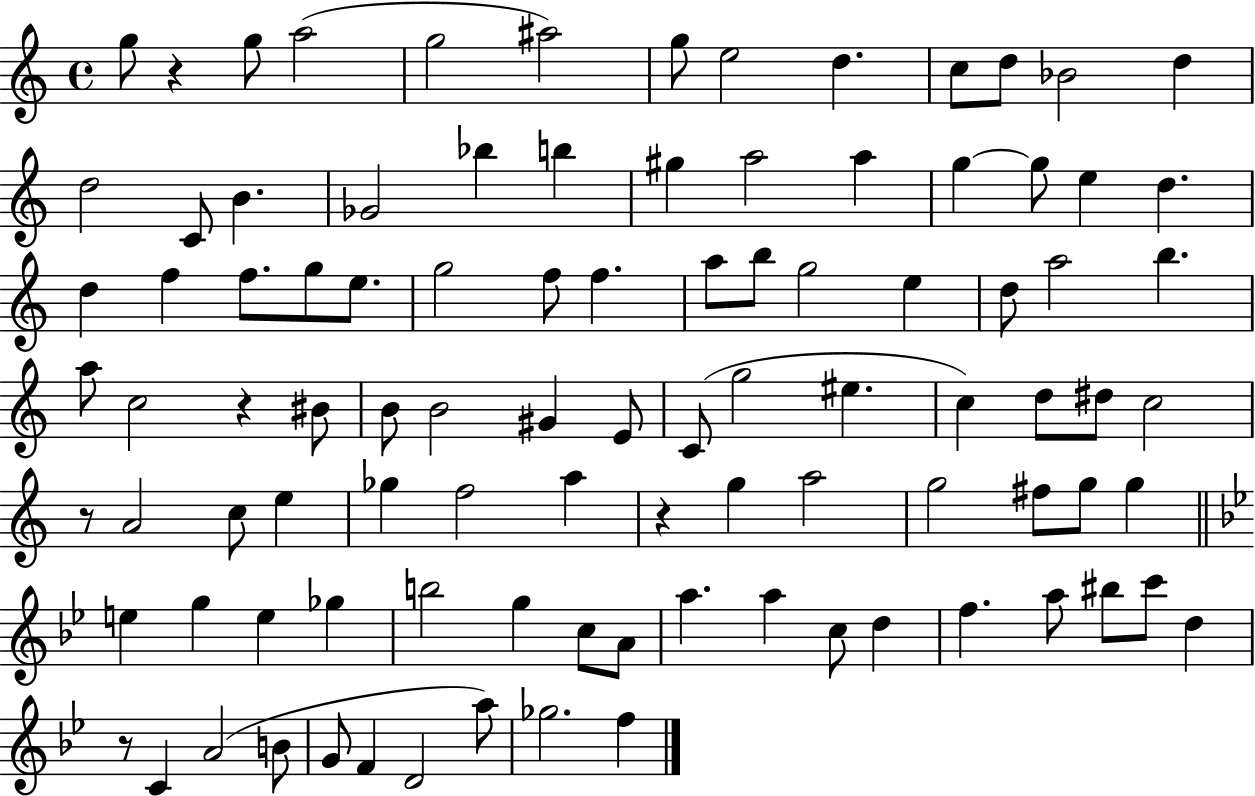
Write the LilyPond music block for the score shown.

{
  \clef treble
  \time 4/4
  \defaultTimeSignature
  \key c \major
  g''8 r4 g''8 a''2( | g''2 ais''2) | g''8 e''2 d''4. | c''8 d''8 bes'2 d''4 | \break d''2 c'8 b'4. | ges'2 bes''4 b''4 | gis''4 a''2 a''4 | g''4~ g''8 e''4 d''4. | \break d''4 f''4 f''8. g''8 e''8. | g''2 f''8 f''4. | a''8 b''8 g''2 e''4 | d''8 a''2 b''4. | \break a''8 c''2 r4 bis'8 | b'8 b'2 gis'4 e'8 | c'8( g''2 eis''4. | c''4) d''8 dis''8 c''2 | \break r8 a'2 c''8 e''4 | ges''4 f''2 a''4 | r4 g''4 a''2 | g''2 fis''8 g''8 g''4 | \break \bar "||" \break \key g \minor e''4 g''4 e''4 ges''4 | b''2 g''4 c''8 a'8 | a''4. a''4 c''8 d''4 | f''4. a''8 bis''8 c'''8 d''4 | \break r8 c'4 a'2( b'8 | g'8 f'4 d'2 a''8) | ges''2. f''4 | \bar "|."
}